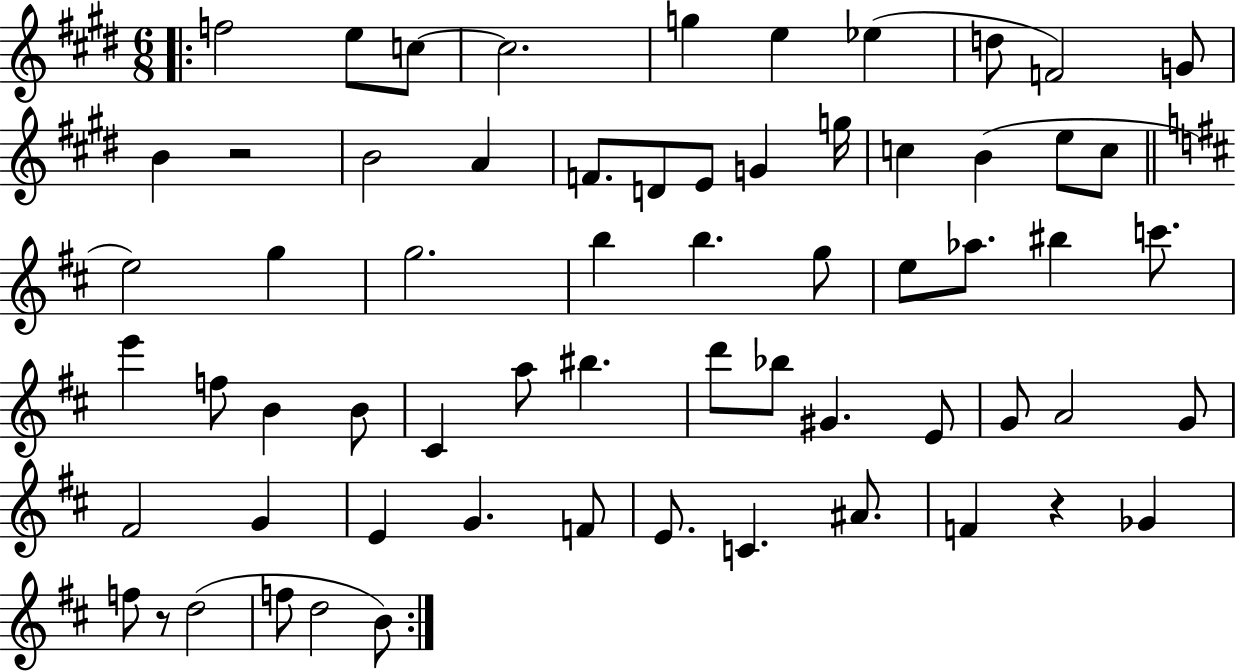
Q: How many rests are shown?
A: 3